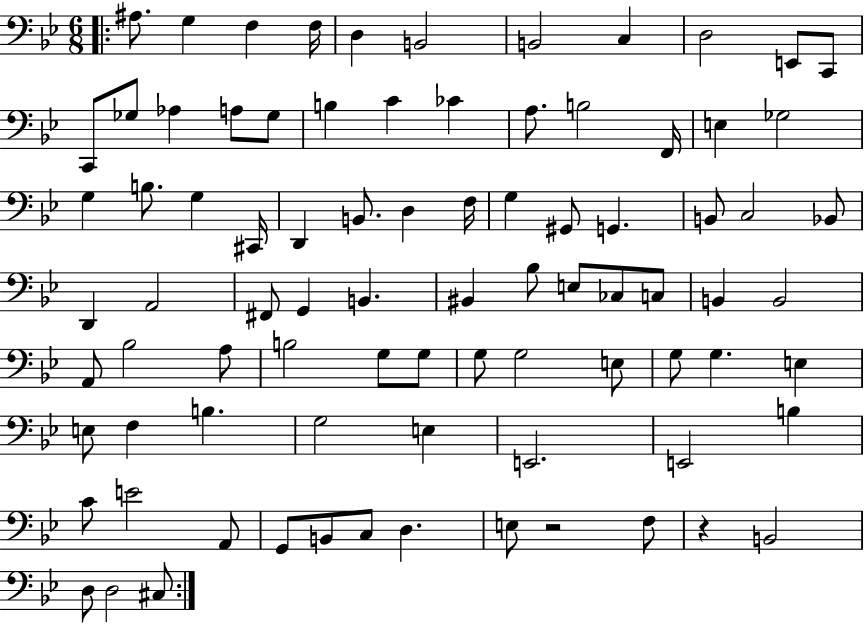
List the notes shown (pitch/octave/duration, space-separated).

A#3/e. G3/q F3/q F3/s D3/q B2/h B2/h C3/q D3/h E2/e C2/e C2/e Gb3/e Ab3/q A3/e Gb3/e B3/q C4/q Cb4/q A3/e. B3/h F2/s E3/q Gb3/h G3/q B3/e. G3/q C#2/s D2/q B2/e. D3/q F3/s G3/q G#2/e G2/q. B2/e C3/h Bb2/e D2/q A2/h F#2/e G2/q B2/q. B#2/q Bb3/e E3/e Cb3/e C3/e B2/q B2/h A2/e Bb3/h A3/e B3/h G3/e G3/e G3/e G3/h E3/e G3/e G3/q. E3/q E3/e F3/q B3/q. G3/h E3/q E2/h. E2/h B3/q C4/e E4/h A2/e G2/e B2/e C3/e D3/q. E3/e R/h F3/e R/q B2/h D3/e D3/h C#3/e